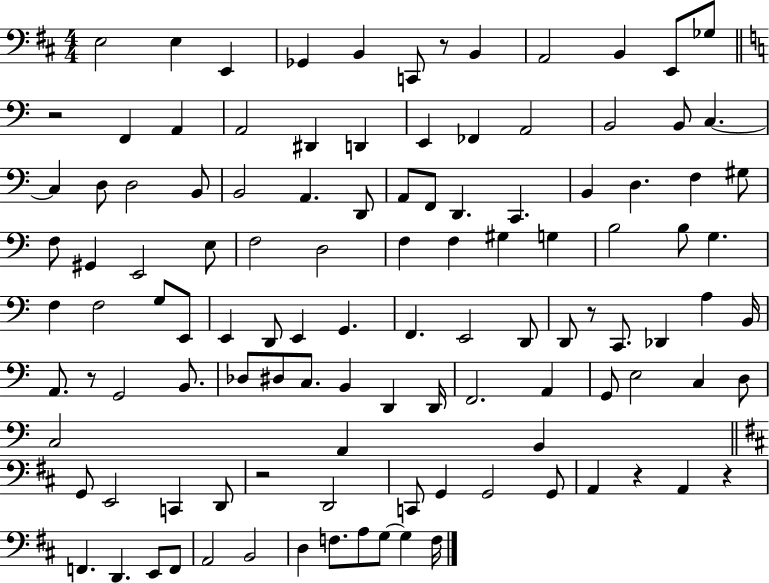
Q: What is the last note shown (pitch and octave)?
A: F3